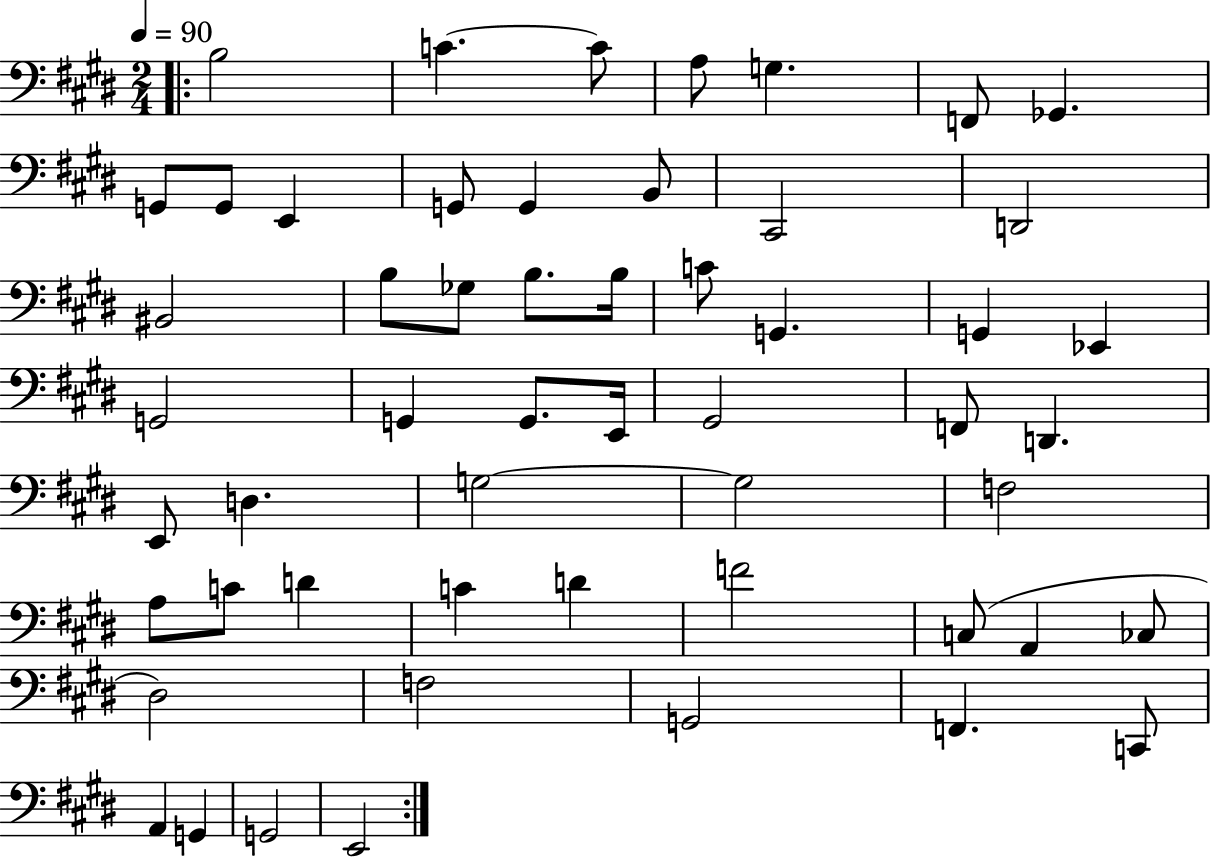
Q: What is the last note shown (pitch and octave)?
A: E2